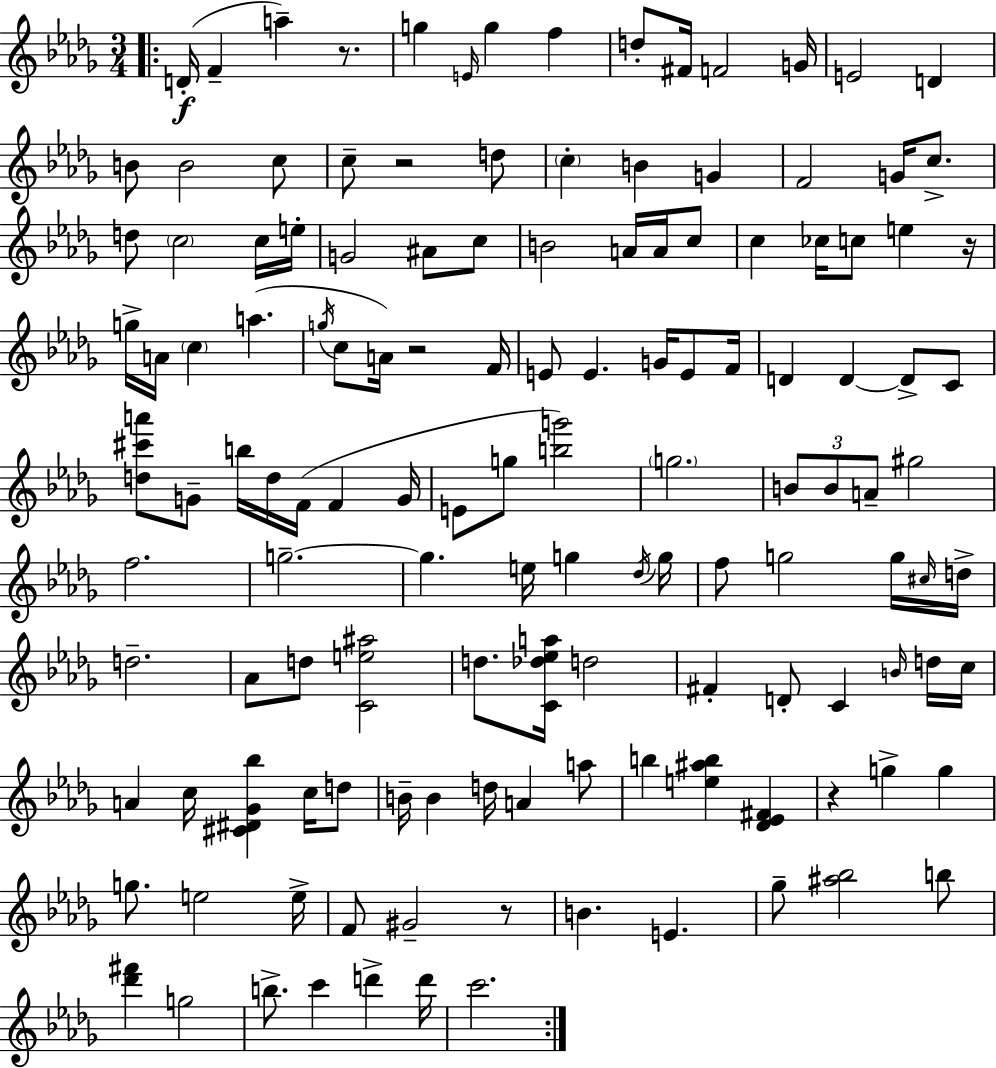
D4/s F4/q A5/q R/e. G5/q {E4/s} G5/q F5/q D5/e F#4/s F4/h G4/s E4/h D4/q B4/e B4/h C5/e C5/e R/h D5/e C5/q B4/q G4/q F4/h G4/s C5/e. D5/e C5/h C5/s E5/s G4/h A#4/e C5/e B4/h A4/s A4/s C5/e C5/q Cb5/s C5/e E5/q R/s G5/s A4/s C5/q A5/q. {G5/s} C5/e A4/s R/h F4/s E4/e E4/q. G4/s E4/e F4/s D4/q D4/q D4/e C4/e [D5,C#6,A6]/e G4/e B5/s D5/s F4/s F4/q G4/s E4/e G5/e [B5,G6]/h G5/h. 3(B4/e B4/e A4/e) G#5/h F5/h. G5/h. G5/q. E5/s G5/q {Db5/s} G5/s F5/e G5/h G5/s {C#5/s} D5/s D5/h. Ab4/e D5/e [C4,E5,A#5]/h D5/e. [C4,Db5,Eb5,A5]/s D5/h F#4/q D4/e C4/q {B4/s} D5/s C5/s A4/q C5/s [C#4,D#4,Gb4,Bb5]/q C5/s D5/e B4/s B4/q D5/s A4/q A5/e B5/q [E5,A#5,B5]/q [Db4,Eb4,F#4]/q R/q G5/q G5/q G5/e. E5/h E5/s F4/e G#4/h R/e B4/q. E4/q. Gb5/e [A#5,Bb5]/h B5/e [Db6,F#6]/q G5/h B5/e. C6/q D6/q D6/s C6/h.